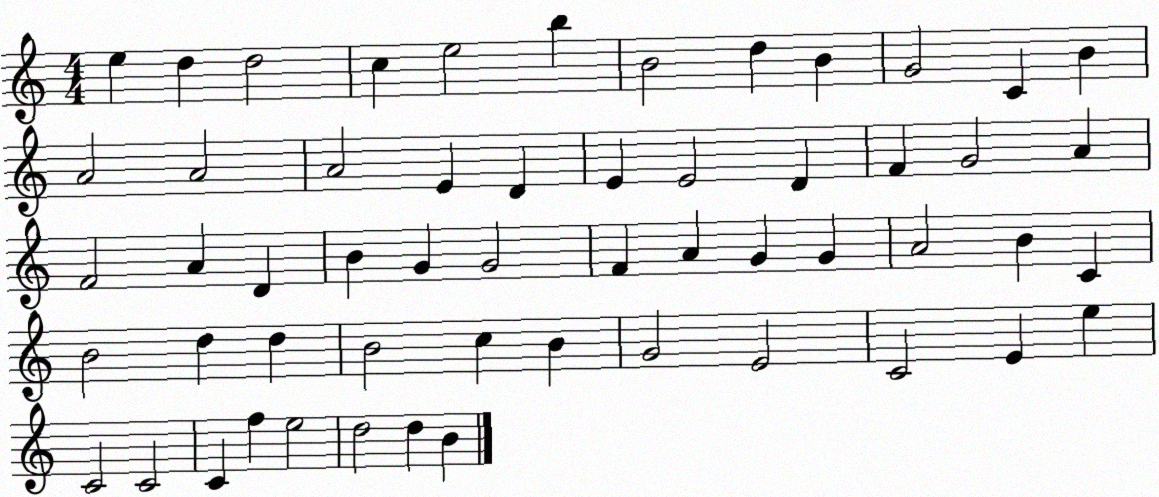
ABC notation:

X:1
T:
M:4/4
L:1/8
K:C
e2 d2 d4 | c2 e4 b2 | B4 d2 B2 | G4 C2 B2 |
A4 A4 | A4 E2 D2 | E2 E4 D2 | F2 G4 A2 |
F4 A2 D2 | B2 G2 G4 | F2 A2 G2 G2 | A4 B2 C2 |
B4 d2 d2 | B4 c2 B2 | G4 E4 | C4 E2 e2 |
C4 C4 | C2 f2 e4 | d4 d2 B2 |]